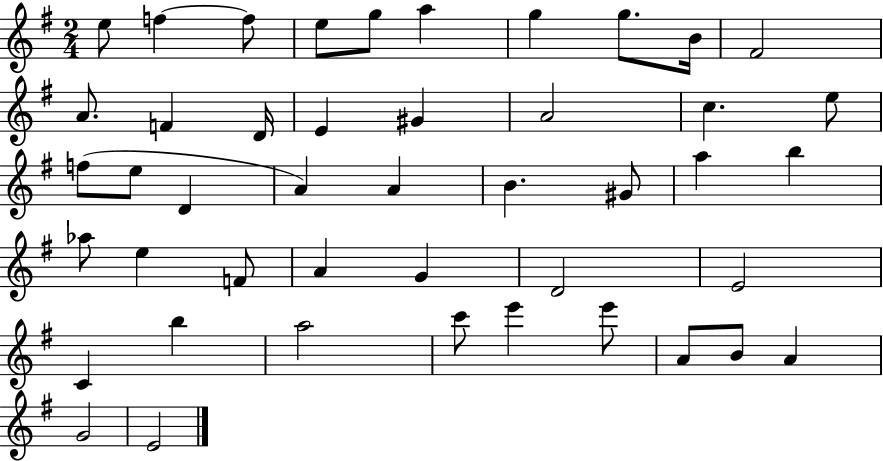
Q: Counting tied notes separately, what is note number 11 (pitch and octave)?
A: A4